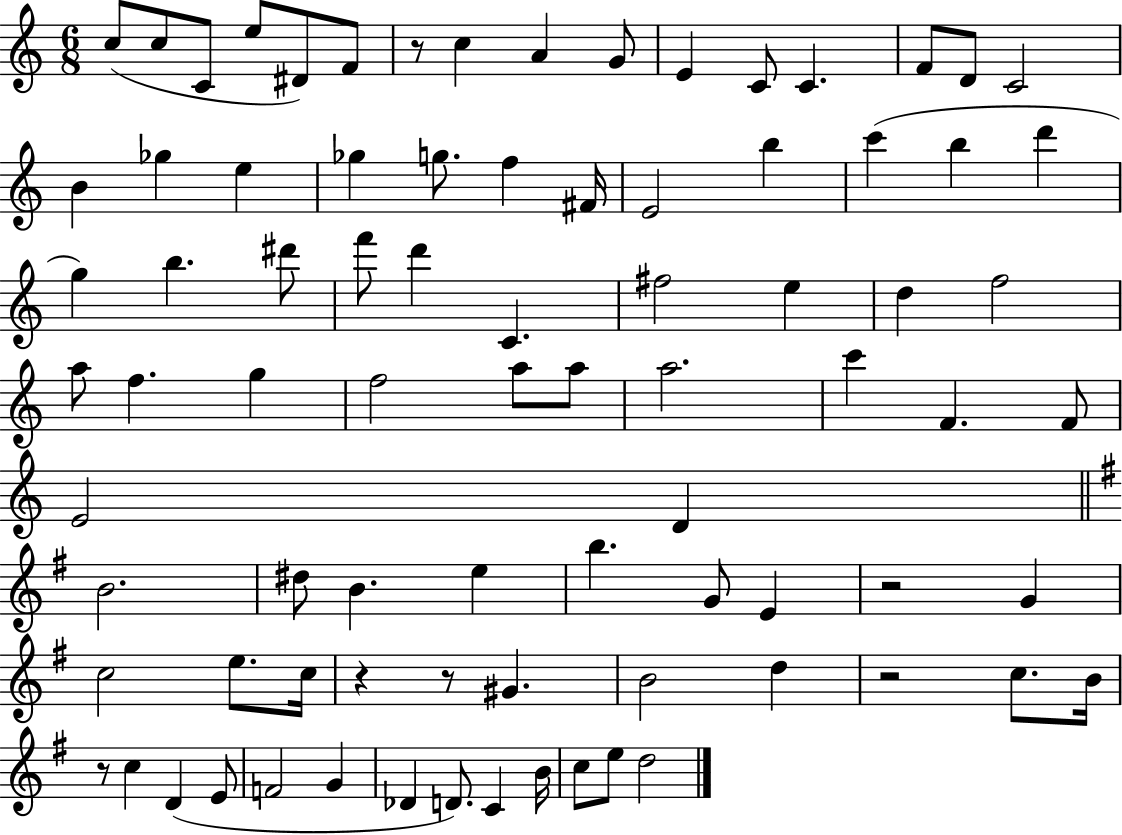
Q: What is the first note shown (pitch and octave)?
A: C5